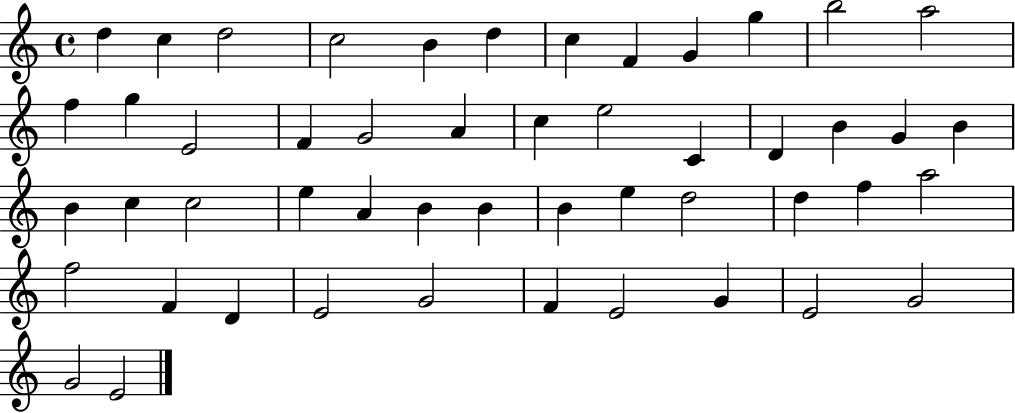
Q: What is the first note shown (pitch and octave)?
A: D5